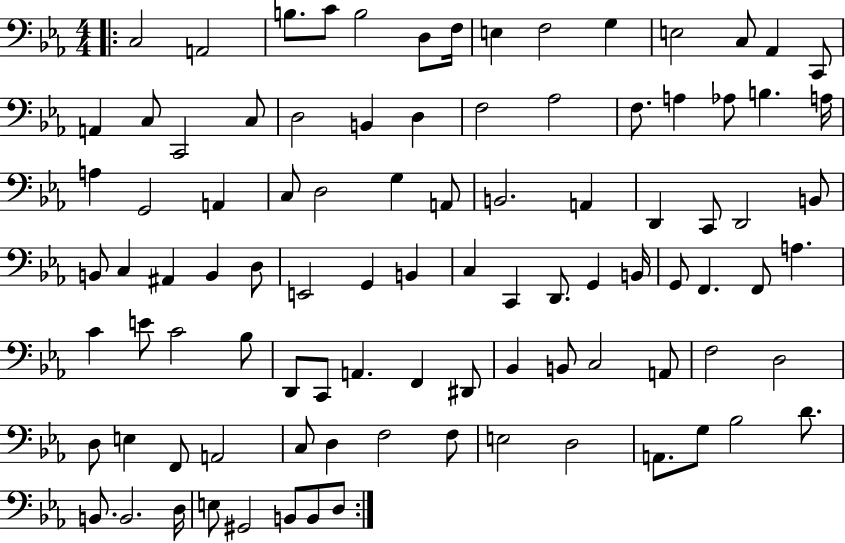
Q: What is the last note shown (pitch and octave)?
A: D3